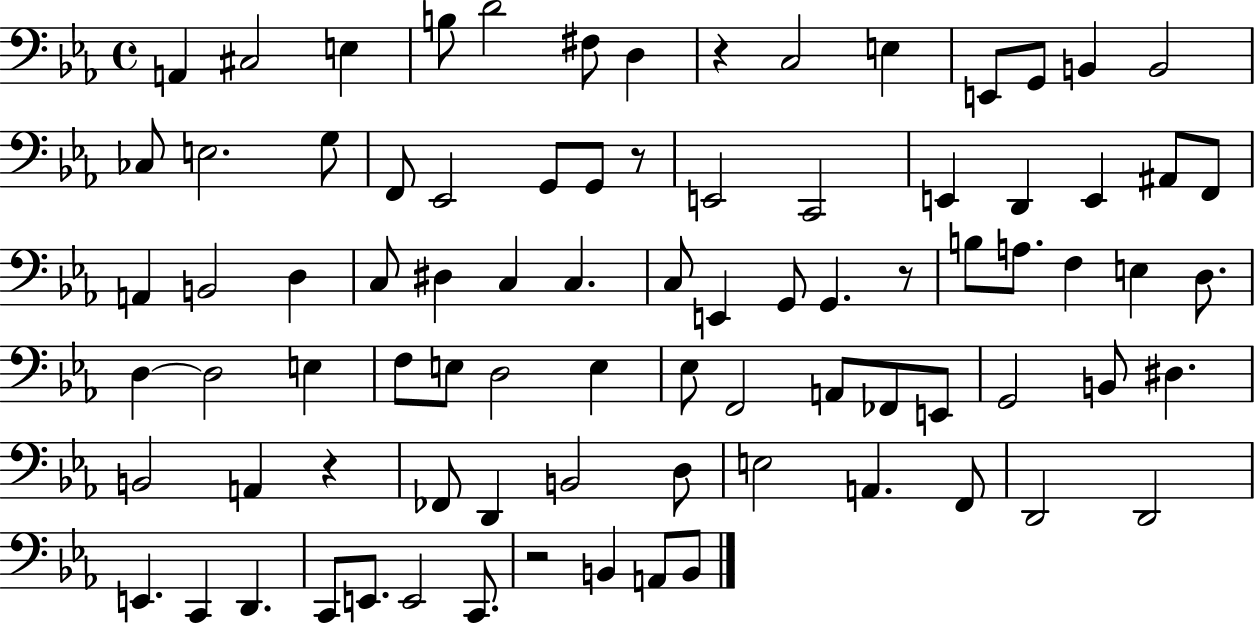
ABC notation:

X:1
T:
M:C
L:1/8
K:Eb clef=bass
=A,,2 ^C,4 =E,2 | =B, D4 ^F, D,2 | z2 C,4 =E,2 | =E,, G,, =B,,2 =B,,4 |
_C, =E,6 G, | F,, E,,4 G,, G,, z | =E,,4 C,,4 | =E,,2 D,,2 =E,,2 ^A,, F,, |
=A,,2 =B,,4 D,2 | C, ^D,2 C,2 C,3 | C, =E,,2 G,, G,,3 z | =B, =A,3/2 F,2 =E,2 D,3/2 |
D,2- D,4 =E,2 | F, =E, D,4 =E,2 | E, F,,4 =A,, _F,, =E,, | G,,4 =B,, ^D,3 |
=B,,4 =A,,2 z2 | _F,, D,,2 =B,,4 D, | =E,4 =A,,3 F,, | D,,4 D,,4 |
=E,,3 C,,2 D,,3 | C,, =E,,3/2 =E,,4 C,,3/2 | z4 =B,,2 =A,, =B,, |]